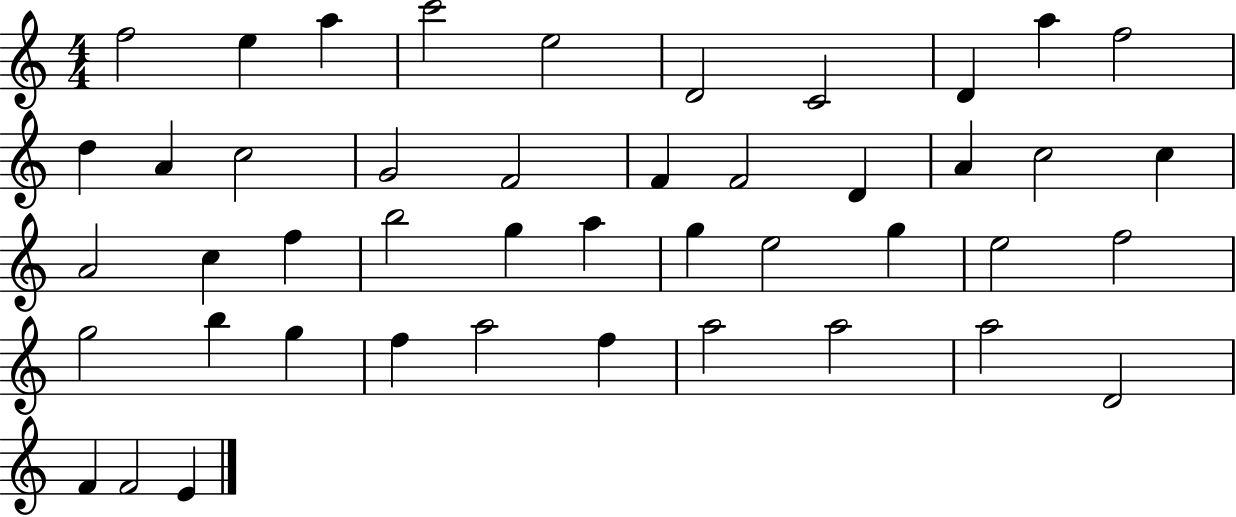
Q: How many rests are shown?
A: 0